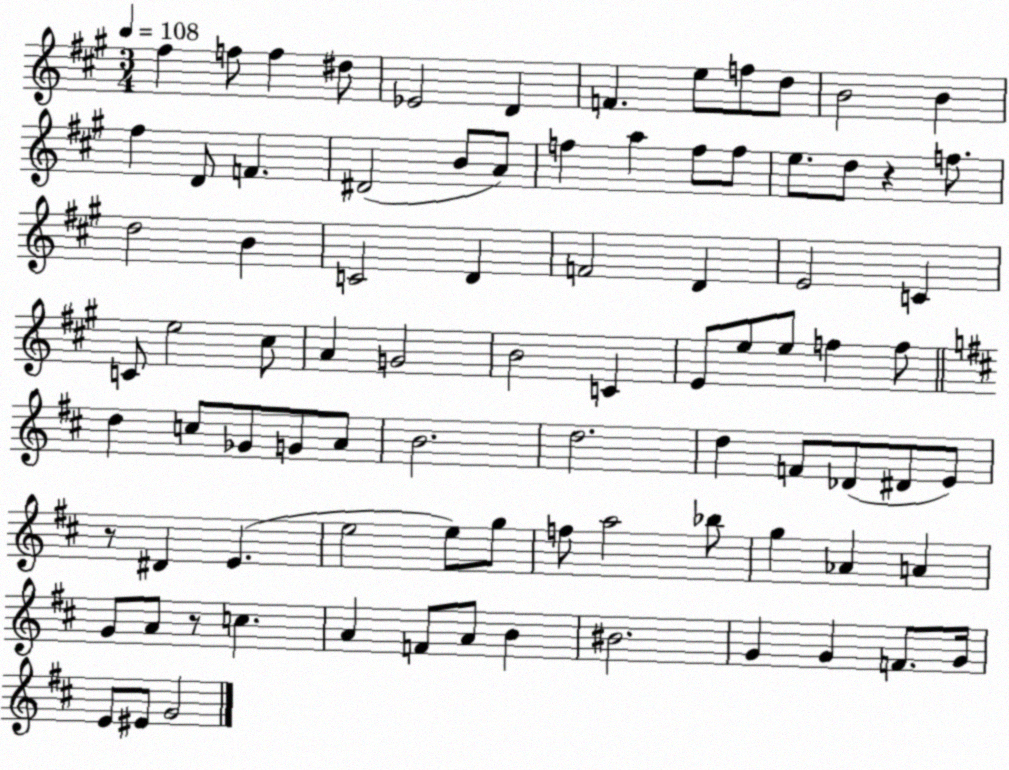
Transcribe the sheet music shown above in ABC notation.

X:1
T:
M:3/4
L:1/8
Q:1/4=108
K:A
f2 =f =f2 ^d | _E4 D2 | =F3 e =f d | B4 B2 |
f2 D =F3 | (^D4 B A) | =f2 a2 =f =f | e3/2 d z2 =f3/2 |
d4 B2 | =C4 D2 | =F4 D2 | E4 =C2 |
=C e4 ^c | A2 =G4 | B4 =C2 | E e e =f2 =f ||
K:D
d2 =c _G =G A | B6 | d6 | d2 =F (_D ^D E) |
z ^D2 (E3 | e4 e) g | =f a4 _b | g2 _A2 =A2 |
G A z =c3 | A2 =F A B2 | ^B6 | G2 G2 =F3/2 G/2 |
E ^E G4 |]